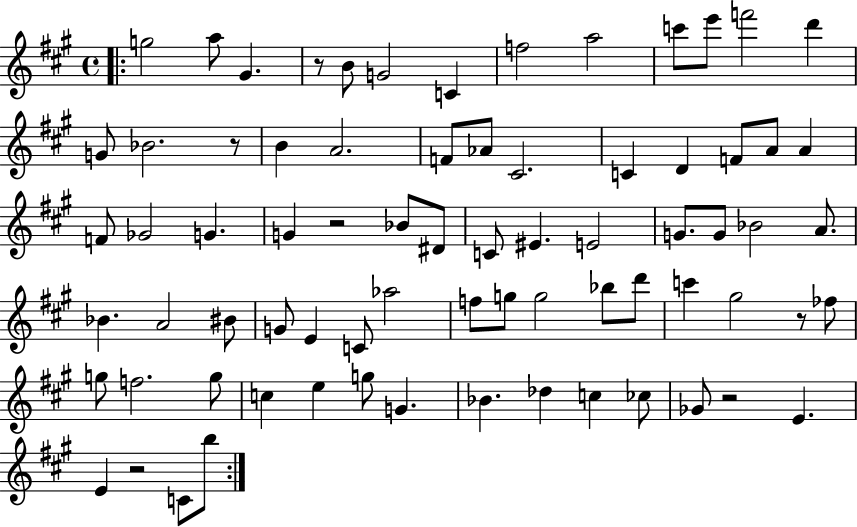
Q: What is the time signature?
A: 4/4